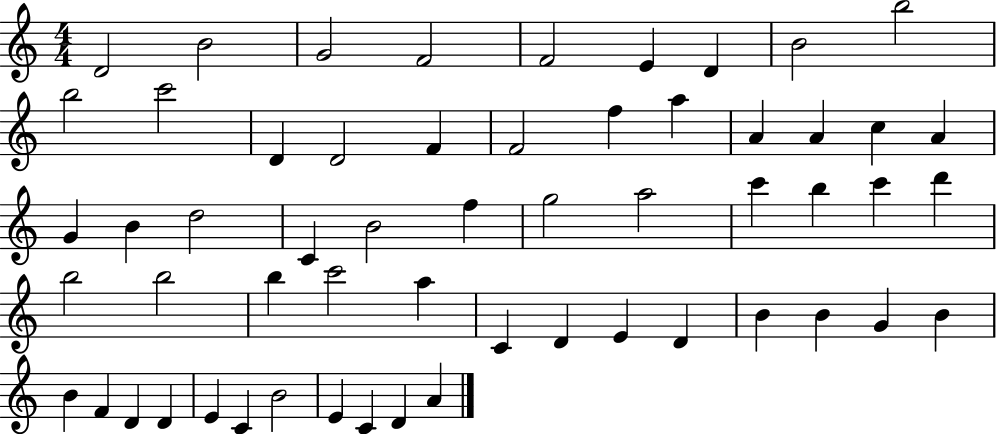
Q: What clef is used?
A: treble